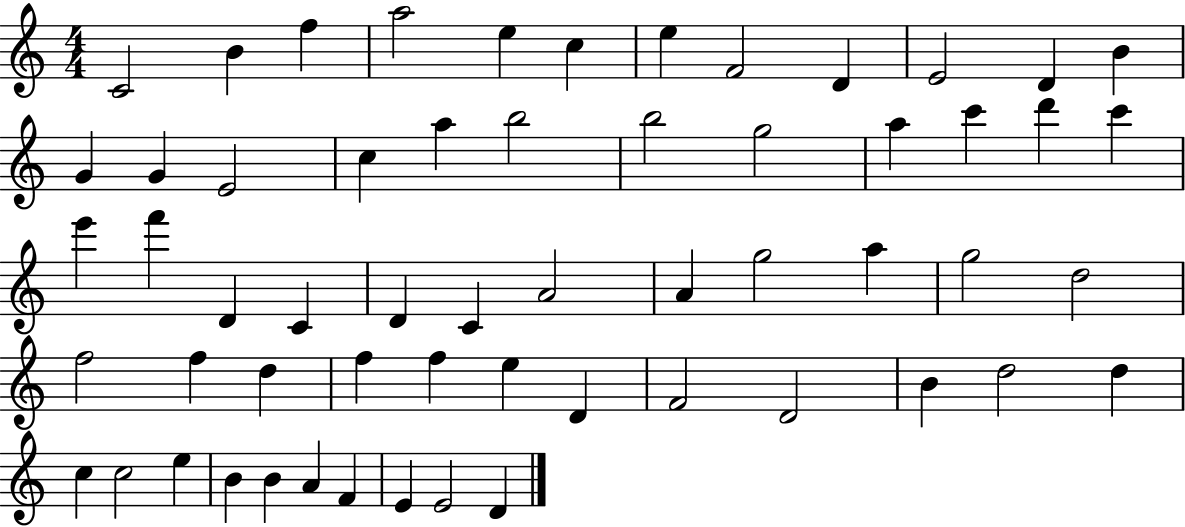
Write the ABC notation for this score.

X:1
T:
M:4/4
L:1/8
K:C
C4 B2 f2 | a4 e2 c2 | e2 F4 D2 | E4 D2 B2 |
G2 G2 E4 | c2 a2 b4 | b4 g4 | a2 c'2 d'2 c'2 |
e'2 f'2 D2 C2 | D2 C2 A4 | A2 g4 a2 | g4 d4 |
f4 f2 d2 | f2 f2 e2 D2 | F4 D4 | B2 d4 d2 |
c2 c4 e2 | B2 B2 A2 F2 | E2 E4 D2 |]